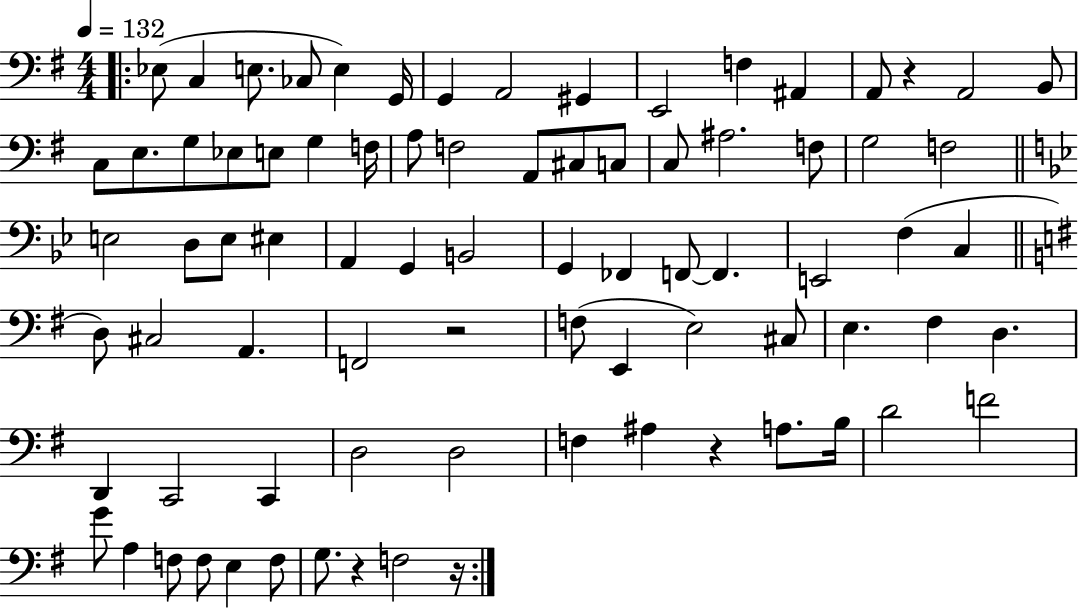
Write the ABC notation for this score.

X:1
T:
M:4/4
L:1/8
Q:1/4=132
K:G clef=bass
|: (_E, C,2 =E,3/2 _C, =E,2) G,,/2 | G,,2 A,,4 ^G,,2 | E,,4 =F,2 ^A,,2 | A,, z2 A,,4 B,, |
C, E,3/2 G, _E, =E, G,2 =F,/2 | A, =F,4 A,, ^C, =C, | C, ^A,6 =F, | G,4 =F,4 ||
K:Gm clef=bass
=E,4 D, =E, ^E,2 | A,,2 G,,2 =B,,4 | G,,2 _F,,2 =F,,- =F,,3 | =E,,4 (F,2 C,2 ||
K:Em clef=bass
D,) ^C,4 A,,3 | =F,,4 z4 | (=F, E,,2 E,4) ^C, | E,3 F,2 D,3 |
D,,2 C,,4 C,,2 | D,4 D,4 | =F,2 ^A,2 z2 =A,3/2 B,/2 | D4 =F4 |
G A,2 =F, =F, E,2 =F, | G,3/2 z2 =F,4 z/2 :|